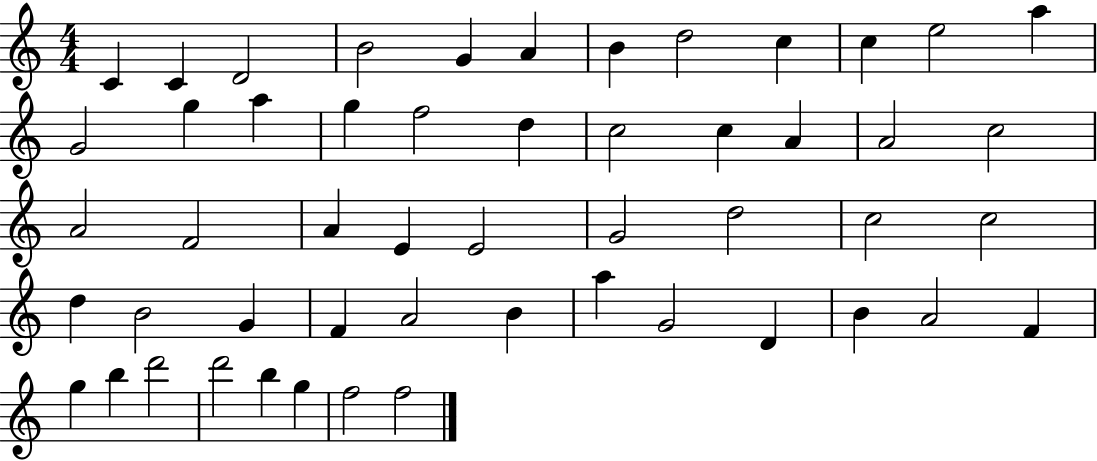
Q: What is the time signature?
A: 4/4